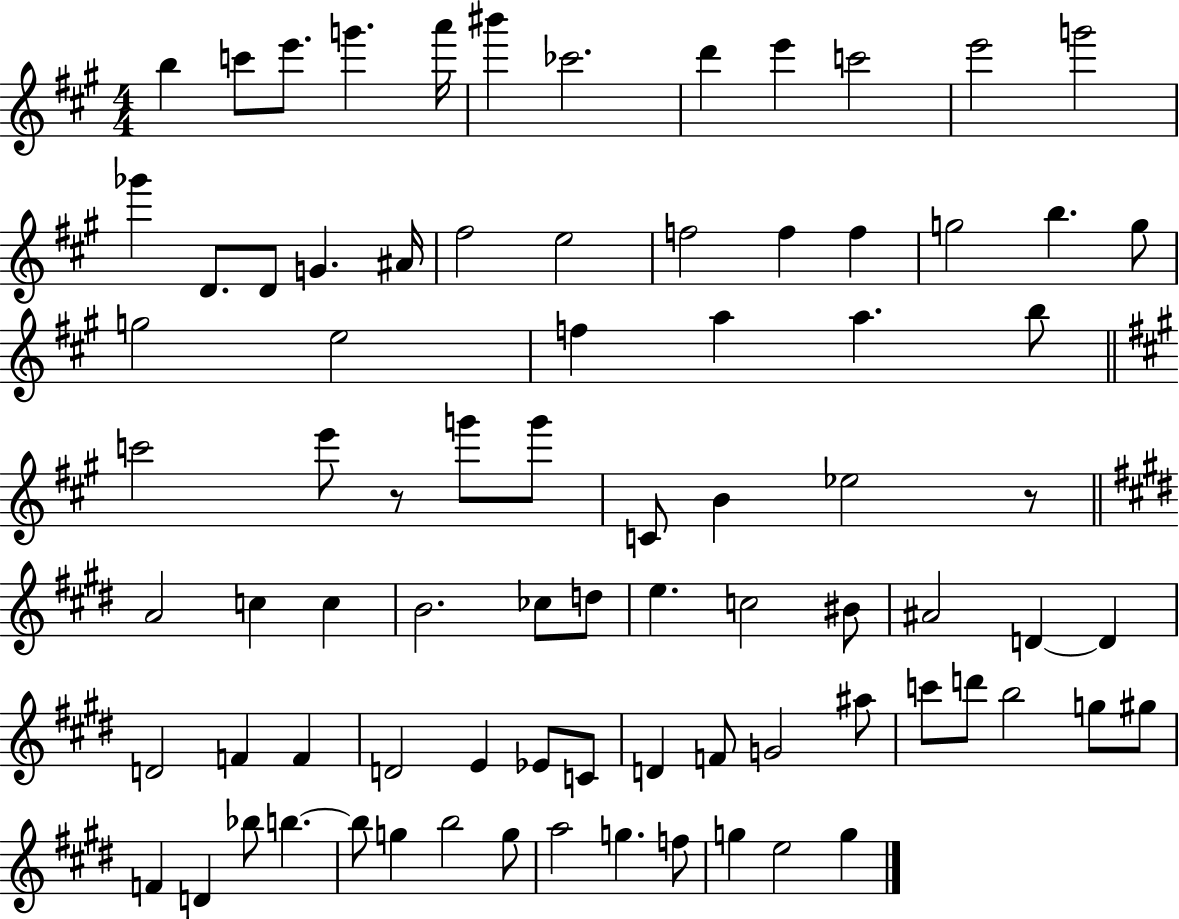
B5/q C6/e E6/e. G6/q. A6/s B#6/q Cb6/h. D6/q E6/q C6/h E6/h G6/h Gb6/q D4/e. D4/e G4/q. A#4/s F#5/h E5/h F5/h F5/q F5/q G5/h B5/q. G5/e G5/h E5/h F5/q A5/q A5/q. B5/e C6/h E6/e R/e G6/e G6/e C4/e B4/q Eb5/h R/e A4/h C5/q C5/q B4/h. Cb5/e D5/e E5/q. C5/h B#4/e A#4/h D4/q D4/q D4/h F4/q F4/q D4/h E4/q Eb4/e C4/e D4/q F4/e G4/h A#5/e C6/e D6/e B5/h G5/e G#5/e F4/q D4/q Bb5/e B5/q. B5/e G5/q B5/h G5/e A5/h G5/q. F5/e G5/q E5/h G5/q